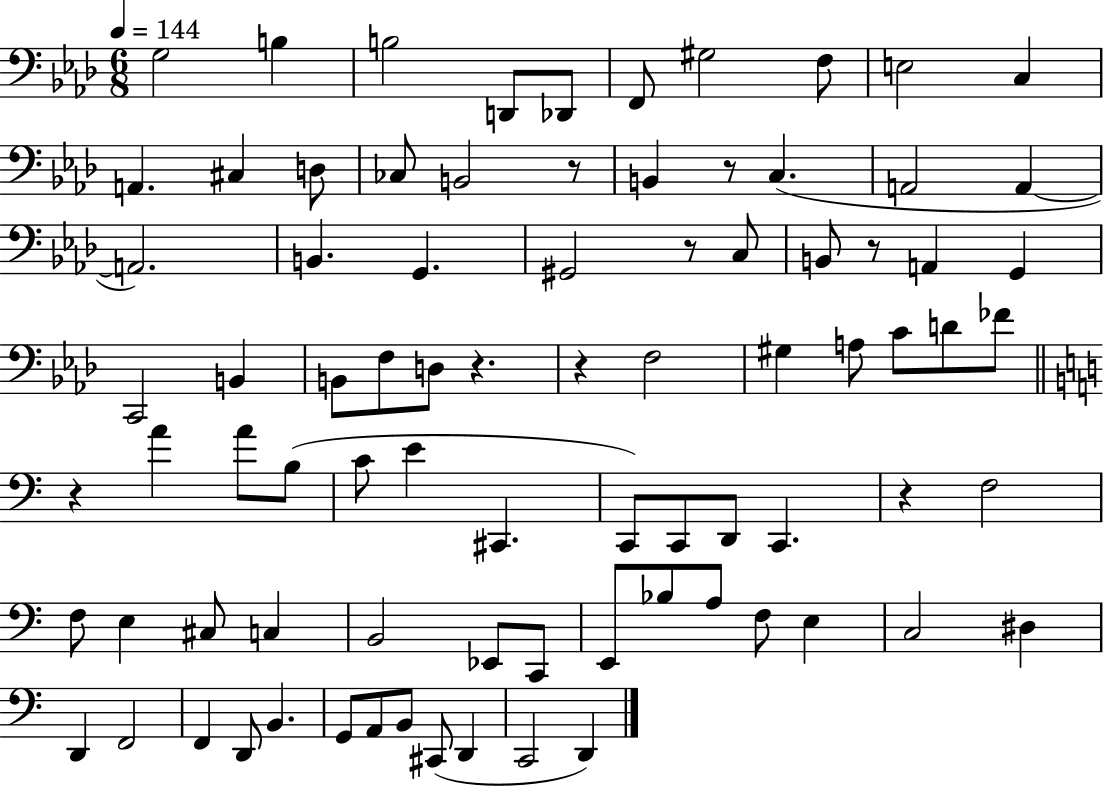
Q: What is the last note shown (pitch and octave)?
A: D2